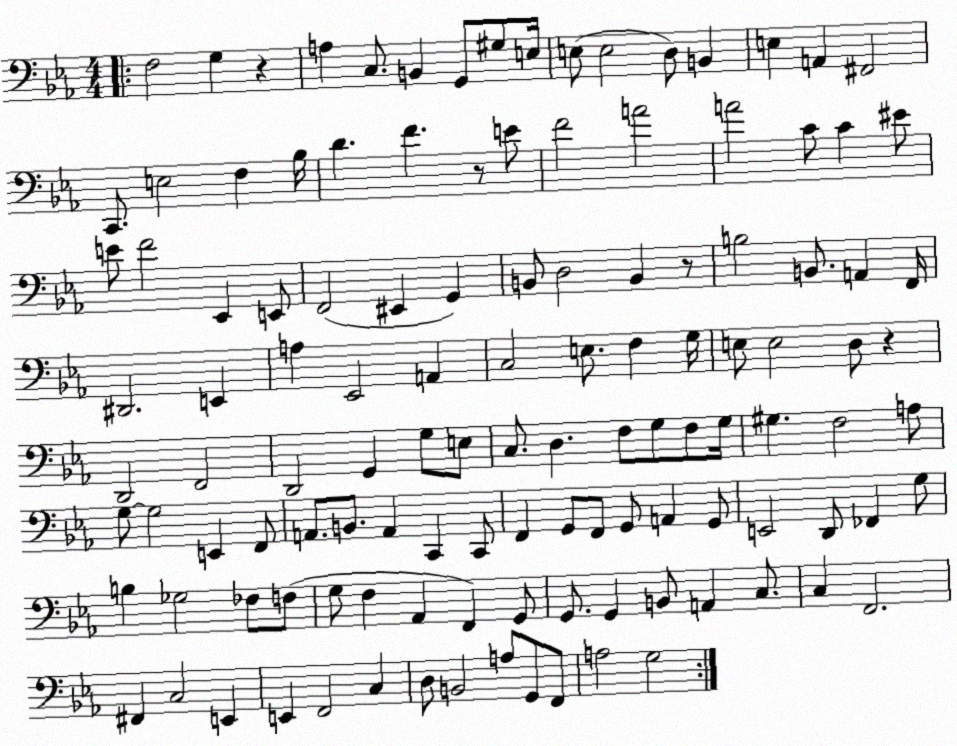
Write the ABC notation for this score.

X:1
T:
M:4/4
L:1/8
K:Eb clef=bass
|: F,4 G,2 z2 | =A,2 C,3/2 =B,,2 G,, ^G, =E,/2 | (=E, =E,4 D,) =B,,2 | =E,2 =A,,2 ^F,,4 |
C,,3/2 =E,4 F,2 B,/2 | D3 F3 z =E | F4 =A4 | =A4 C C2 ^E |
=E F4 _E,,2 =E,, | (F,,4 ^E,,2 G,,2) | =B,, D,4 =B,,2 z | =B,4 =B,,3/2 =A,,2 F,,/2 |
^D,,6 =E,,2 | =A,2 E,,4 =A,,2 | C,4 =E,3/2 F,2 G,/2 | =E, =E,4 D, z2 |
D,,4 F,,4 | D,,4 G,,2 G, =E, | C,3/2 D,3 F, G, F, G,/2 | ^G,3 F,4 =A, |
G,- G,4 =E,,2 F,, | =A,,3/2 =B,,3/2 =A,,2 C,,2 C,, | F,,2 G,, F,, G,, =A,,2 G,, | =E,,4 D,, _F,,2 G, |
=B,2 _G,4 _F, (=F, | G, F,2 A,,2 F,,2) G,, | G,,3/2 G,,2 =B,, =A,,2 C,3/2 | C,2 F,,6 |
^F,,2 C,4 =E,,2 | =E,,2 F,,4 C,2 | D, =B,,4 =A, G,, F,, | =A,4 G,4 :|